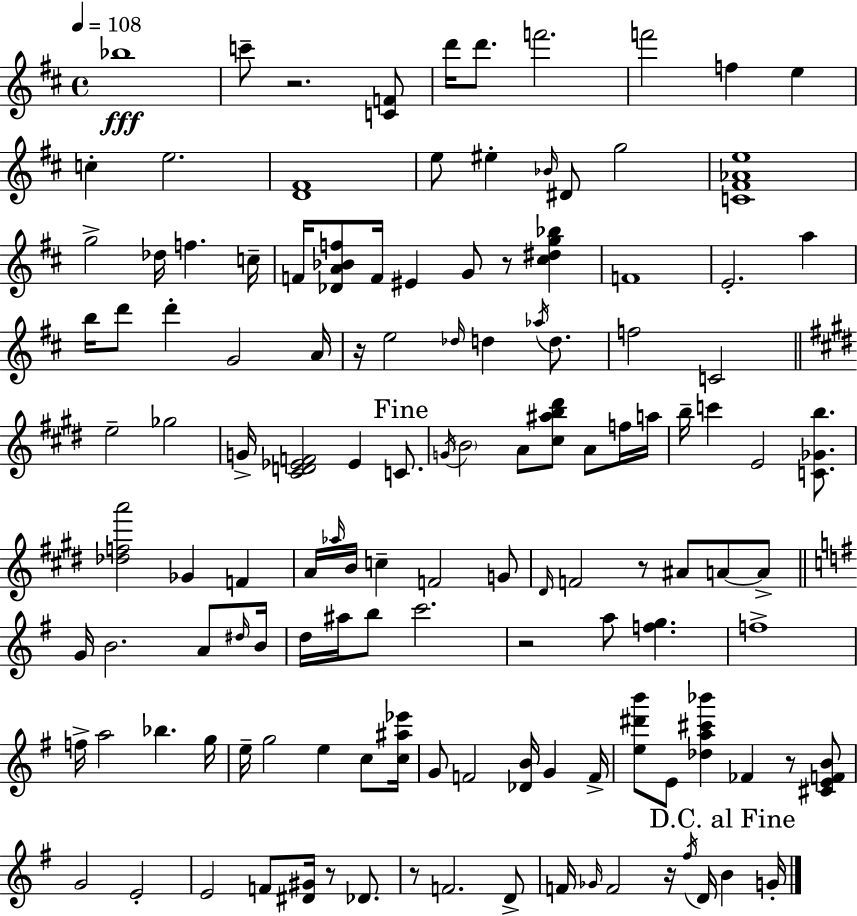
{
  \clef treble
  \time 4/4
  \defaultTimeSignature
  \key d \major
  \tempo 4 = 108
  bes''1\fff | c'''8-- r2. <c' f'>8 | d'''16 d'''8. f'''2. | f'''2 f''4 e''4 | \break c''4-. e''2. | <d' fis'>1 | e''8 eis''4-. \grace { bes'16 } dis'8 g''2 | <c' fis' aes' e''>1 | \break g''2-> des''16 f''4. c''16-- | f'16 <des' a' bes' f''>8 f'16 eis'4 g'8 r8 <cis'' dis'' g'' bes''>4 | f'1 | e'2.-. a''4 | \break b''16 d'''8 d'''4-. g'2 a'16 | r16 e''2 \grace { des''16 } d''4 \acciaccatura { aes''16 } d''8. | f''2 c'2 | \bar "||" \break \key e \major e''2-- ges''2 | g'16-> <cis' d' ees' f'>2 ees'4 c'8. | \once \override Score.RehearsalMark.break-visibility = #begin-of-line-invisible \once \override Score.RehearsalMark.self-alignment-X = #RIGHT \mark "Fine" \acciaccatura { g'16 } \parenthesize b'2 a'8 <cis'' ais'' b'' dis'''>8 a'8 f''16 a''16 | b''16-- c'''4 e'2 <c' ges' b''>8. | \break <des'' f'' a'''>2 ges'4 f'4 | a'16 \grace { aes''16 } b'16 c''4-- f'2 g'8 | \grace { dis'16 } f'2 r8 ais'8 a'8~ a'8-> | \bar "||" \break \key e \minor g'16 b'2. a'8 \grace { dis''16 } b'16 | d''16 ais''16 b''8 c'''2. | r2 a''8 <f'' g''>4. | f''1-> | \break f''16-> a''2 bes''4. g''16 | e''16-- g''2 e''4 c''8 <c'' ais'' ees'''>16 | g'8 f'2 <des' b'>16 g'4 f'16-> | <e'' dis''' b'''>8 e'8 <des'' a'' cis''' bes'''>4 fes'4 r8 <cis' e' f' b'>8 | \break g'2 e'2-. | e'2 f'8 <dis' gis'>16 r8 des'8. | r8 f'2. d'8-> | f'16 \grace { ges'16 } f'2 r16 \acciaccatura { fis''16 } d'16 b'4 g'16-. | \break \once \override Score.RehearsalMark.break-visibility = #begin-of-line-invisible \once \override Score.RehearsalMark.self-alignment-X = #RIGHT \mark "D.C. al Fine" \bar "|."
}